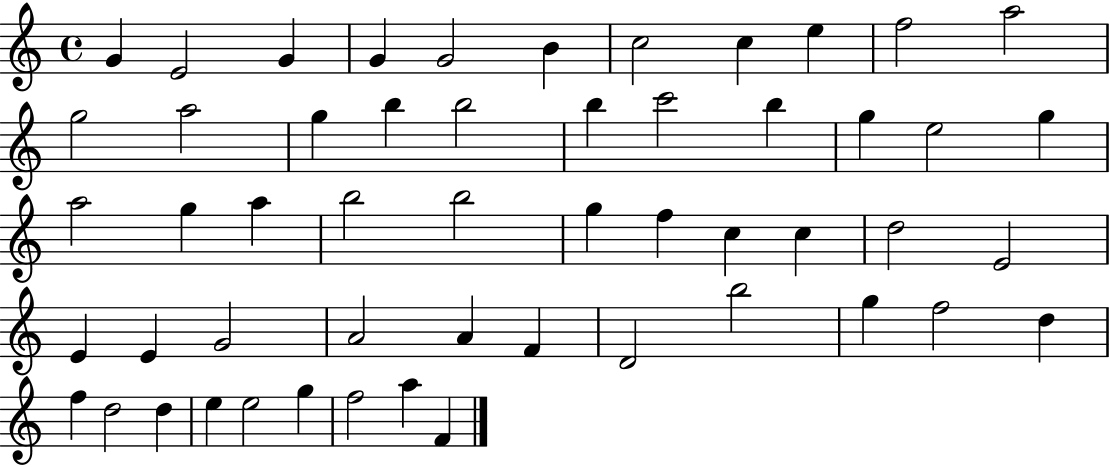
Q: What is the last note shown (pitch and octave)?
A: F4